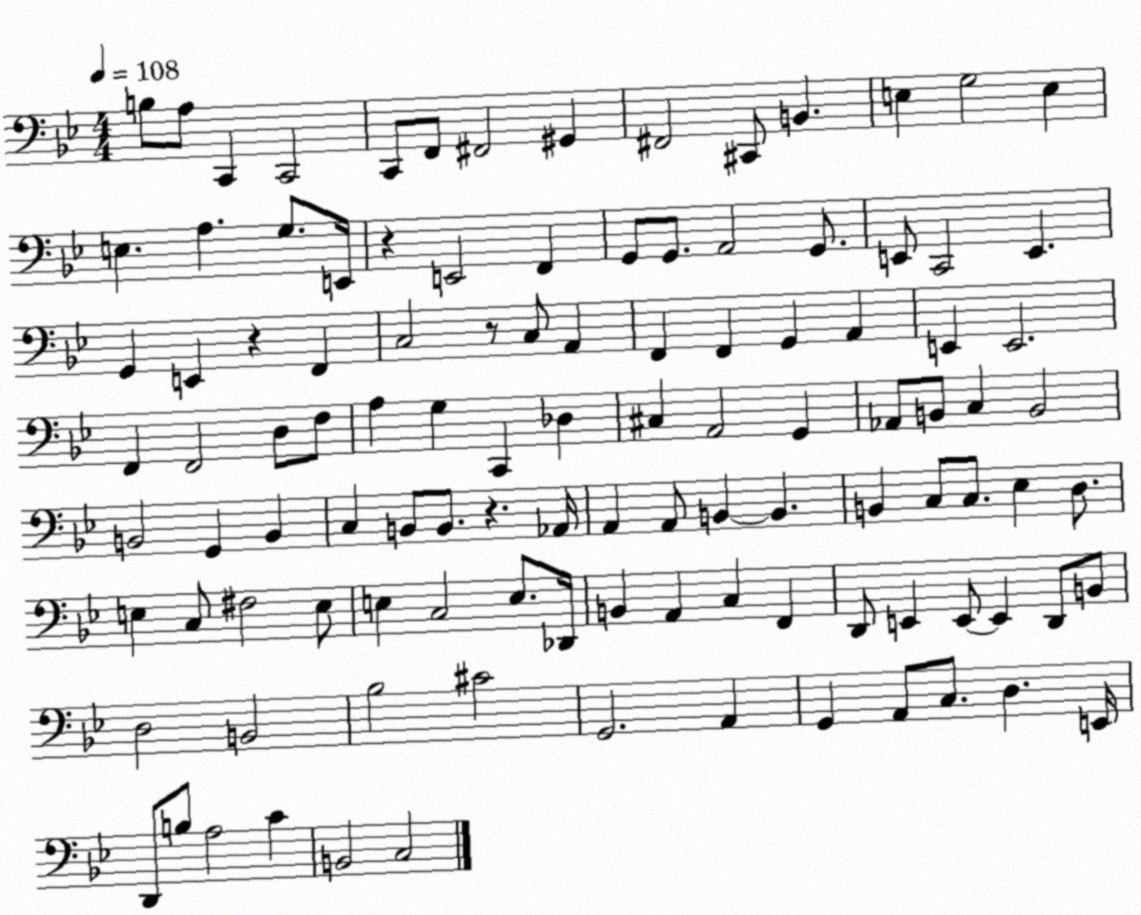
X:1
T:
M:4/4
L:1/8
Q:1/4=108
K:Bb clef=bass
=B, A, C,,2 C,,4 | C,, F,, ^F,,4 ^G,,2 | ^F,,4 ^C,, =B,,3 | =E,2 G,4 =E,2 |
=E,3 A,3 G,3/2 =E,,/2 | z2 =E,,4 F,,2 | G,, G,,3/2 A,,4 G,,3/2 | =E,, C,,4 =E,,3 |
G,,2 =E,,2 z2 F,,2 | C,4 z C, A,,2 | F,,2 F,,2 G,,2 A,,2 | =E,,2 =E,,6 |
F,,2 F,,4 D, F, | A,2 G,2 C,,2 _D,2 | ^C,2 A,,4 G,,2 | _A,, =B,, C,2 =B,,4 |
=B,,4 G,,2 =B,,2 | C,2 =B,, =B,,3/2 z3 _A,,/2 | A,,2 A,, =B,,2- =B,,3 | =B,,2 C, C,3/2 E,2 D,3/2 |
=E,2 C, ^F,4 =E, | =E,2 C,4 =E,3/2 _D,,/2 | =B,,2 A,,2 C,2 F,,2 | D,, =E,,2 =E,,- =E,,2 D,, =B,, |
D,4 =B,,4 | B,4 ^C4 | G,,6 A,,2 | G,,2 A,, C,3/2 D,3 =E,,/2 |
D,, =B, A,4 C2 | =B,,4 C,4 |]